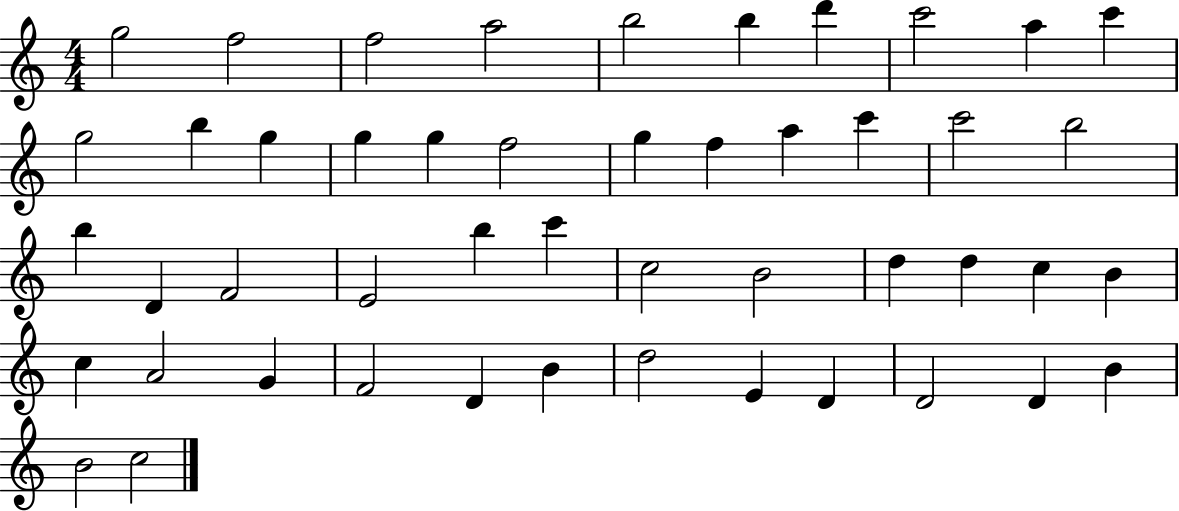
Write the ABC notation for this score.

X:1
T:
M:4/4
L:1/8
K:C
g4 f4 | f4 a4 | b4 b2 d'2 | c'4 a2 c'2 |
g4 b2 g2 | g2 g2 f4 | g2 f2 a2 c'2 | c'4 b4 |
b2 D2 F4 | E4 b2 c'2 | c4 B4 | d2 d2 c2 B2 |
c2 A4 G2 | F4 D2 B2 | d4 E2 D2 | D4 D2 B2 |
B4 c4 |]